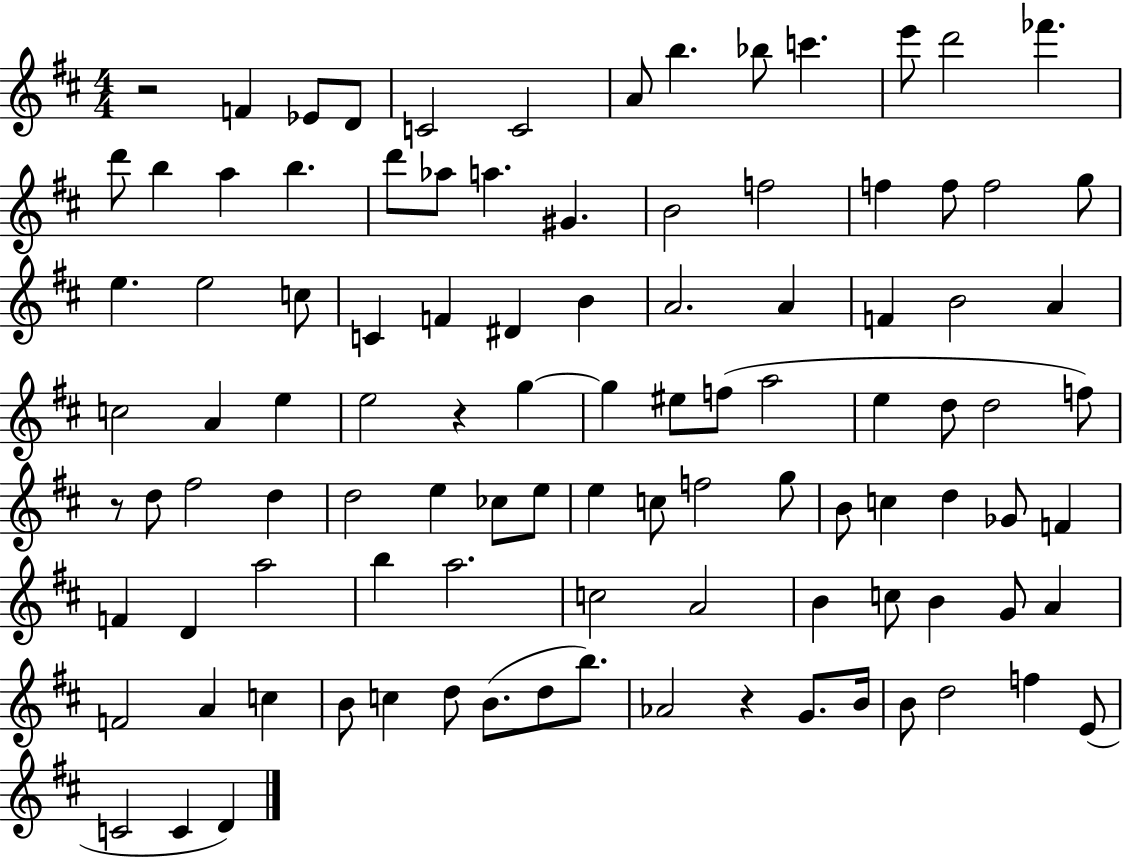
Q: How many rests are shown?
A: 4